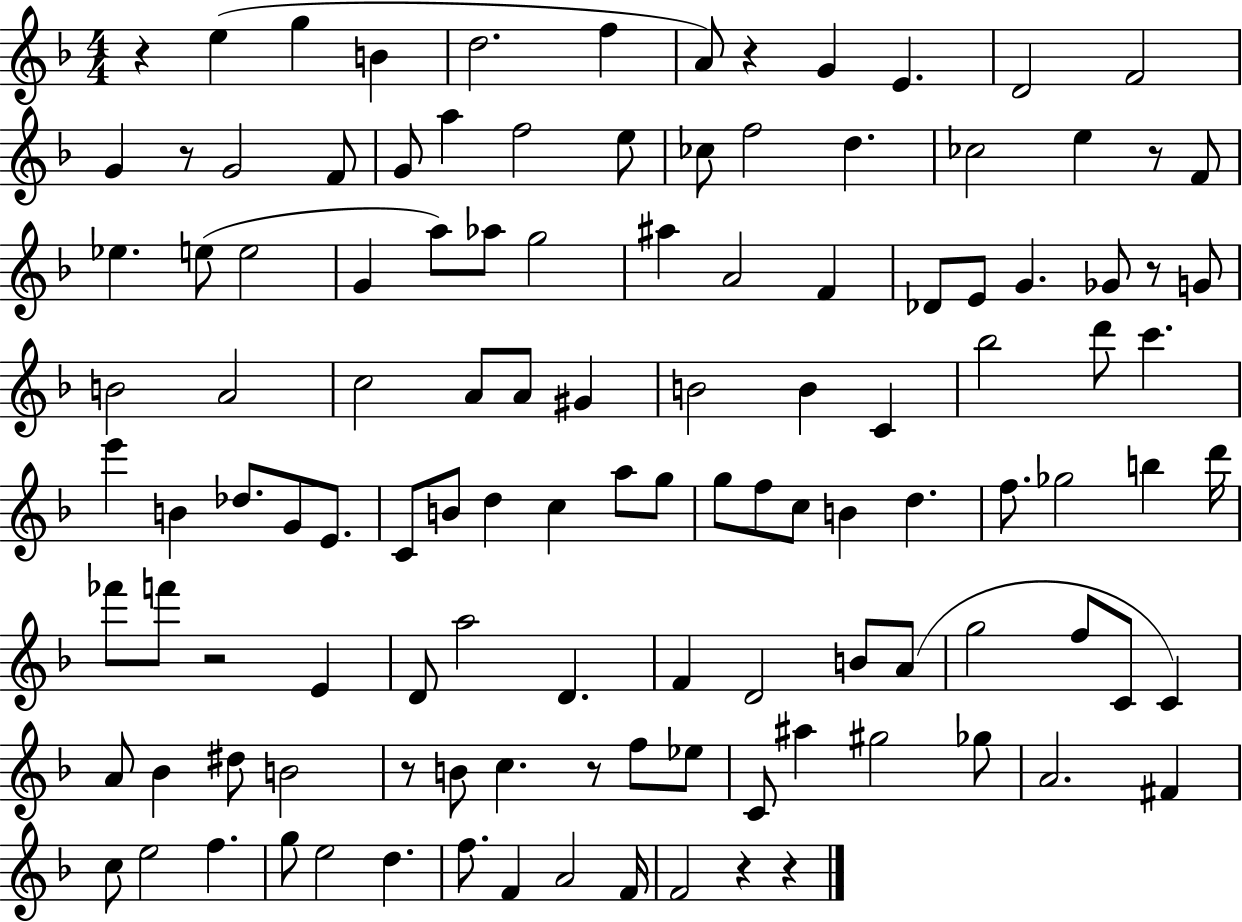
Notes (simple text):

R/q E5/q G5/q B4/q D5/h. F5/q A4/e R/q G4/q E4/q. D4/h F4/h G4/q R/e G4/h F4/e G4/e A5/q F5/h E5/e Cb5/e F5/h D5/q. Cb5/h E5/q R/e F4/e Eb5/q. E5/e E5/h G4/q A5/e Ab5/e G5/h A#5/q A4/h F4/q Db4/e E4/e G4/q. Gb4/e R/e G4/e B4/h A4/h C5/h A4/e A4/e G#4/q B4/h B4/q C4/q Bb5/h D6/e C6/q. E6/q B4/q Db5/e. G4/e E4/e. C4/e B4/e D5/q C5/q A5/e G5/e G5/e F5/e C5/e B4/q D5/q. F5/e. Gb5/h B5/q D6/s Fb6/e F6/e R/h E4/q D4/e A5/h D4/q. F4/q D4/h B4/e A4/e G5/h F5/e C4/e C4/q A4/e Bb4/q D#5/e B4/h R/e B4/e C5/q. R/e F5/e Eb5/e C4/e A#5/q G#5/h Gb5/e A4/h. F#4/q C5/e E5/h F5/q. G5/e E5/h D5/q. F5/e. F4/q A4/h F4/s F4/h R/q R/q